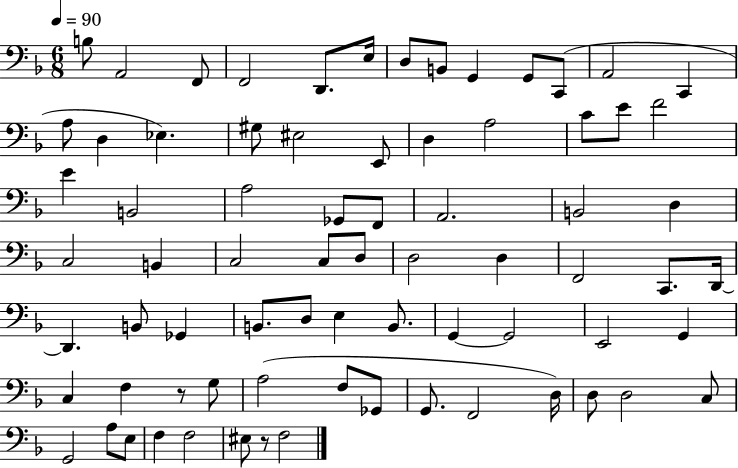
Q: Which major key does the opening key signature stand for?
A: F major